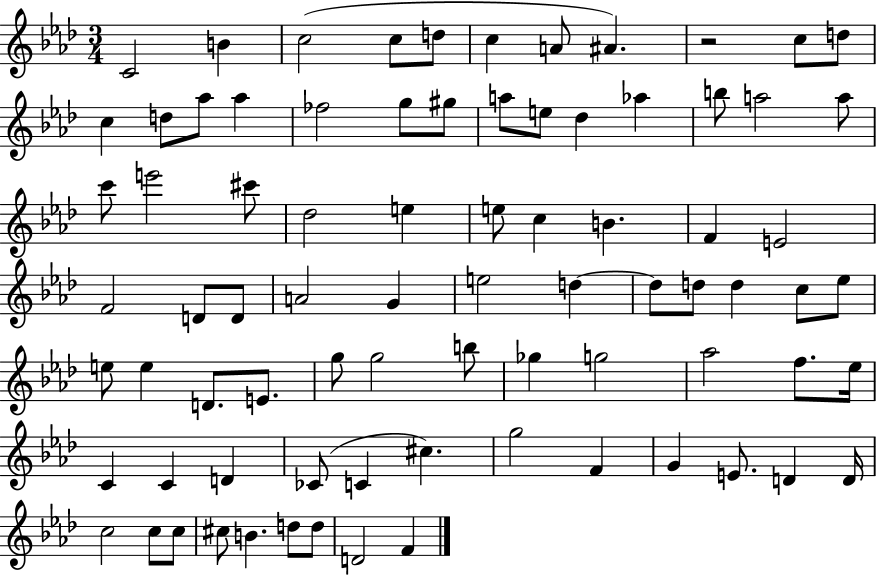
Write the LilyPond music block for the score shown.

{
  \clef treble
  \numericTimeSignature
  \time 3/4
  \key aes \major
  c'2 b'4 | c''2( c''8 d''8 | c''4 a'8 ais'4.) | r2 c''8 d''8 | \break c''4 d''8 aes''8 aes''4 | fes''2 g''8 gis''8 | a''8 e''8 des''4 aes''4 | b''8 a''2 a''8 | \break c'''8 e'''2 cis'''8 | des''2 e''4 | e''8 c''4 b'4. | f'4 e'2 | \break f'2 d'8 d'8 | a'2 g'4 | e''2 d''4~ | d''8 d''8 d''4 c''8 ees''8 | \break e''8 e''4 d'8. e'8. | g''8 g''2 b''8 | ges''4 g''2 | aes''2 f''8. ees''16 | \break c'4 c'4 d'4 | ces'8( c'4 cis''4.) | g''2 f'4 | g'4 e'8. d'4 d'16 | \break c''2 c''8 c''8 | cis''8 b'4. d''8 d''8 | d'2 f'4 | \bar "|."
}